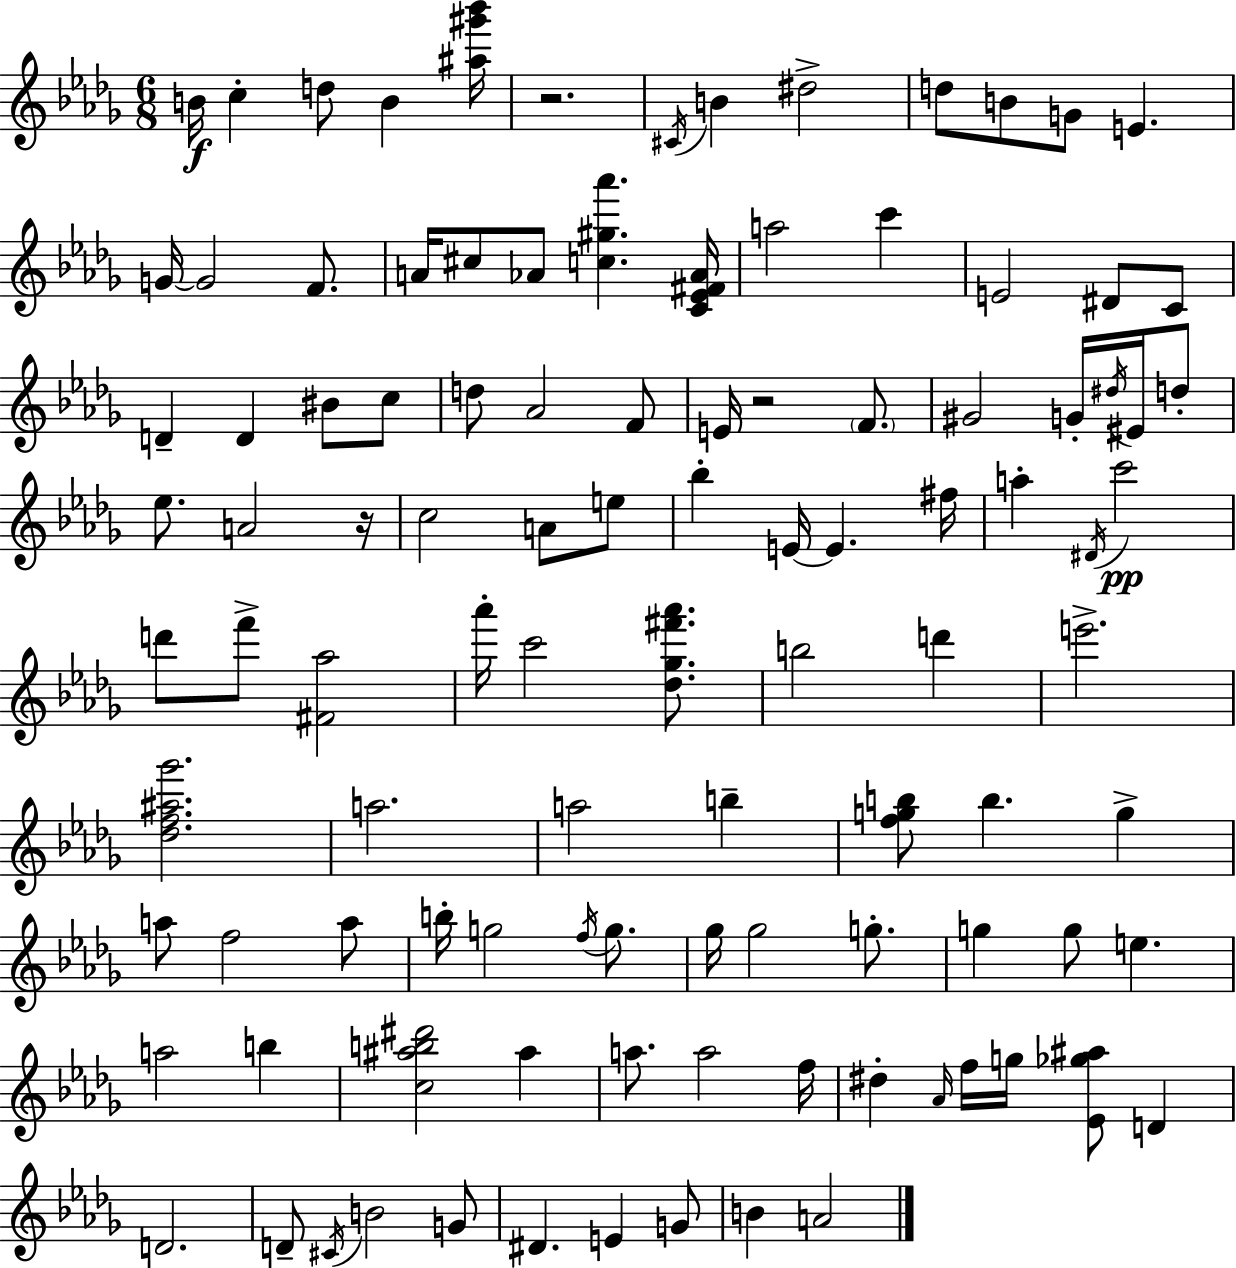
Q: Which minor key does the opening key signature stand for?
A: Bb minor